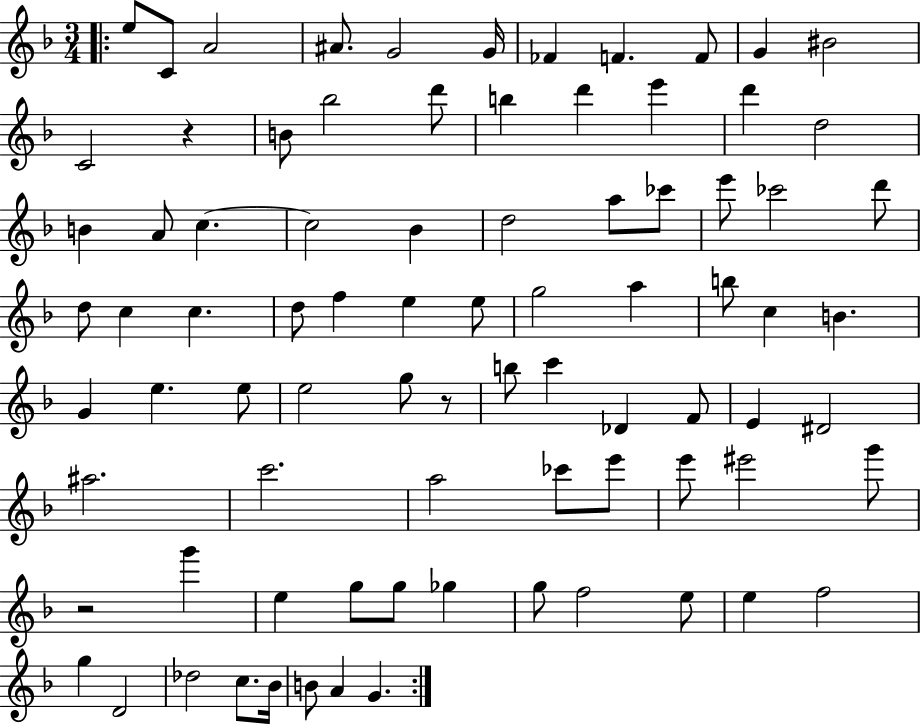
E5/e C4/e A4/h A#4/e. G4/h G4/s Fb4/q F4/q. F4/e G4/q B#4/h C4/h R/q B4/e Bb5/h D6/e B5/q D6/q E6/q D6/q D5/h B4/q A4/e C5/q. C5/h Bb4/q D5/h A5/e Cb6/e E6/e Cb6/h D6/e D5/e C5/q C5/q. D5/e F5/q E5/q E5/e G5/h A5/q B5/e C5/q B4/q. G4/q E5/q. E5/e E5/h G5/e R/e B5/e C6/q Db4/q F4/e E4/q D#4/h A#5/h. C6/h. A5/h Cb6/e E6/e E6/e E#6/h G6/e R/h G6/q E5/q G5/e G5/e Gb5/q G5/e F5/h E5/e E5/q F5/h G5/q D4/h Db5/h C5/e. Bb4/s B4/e A4/q G4/q.